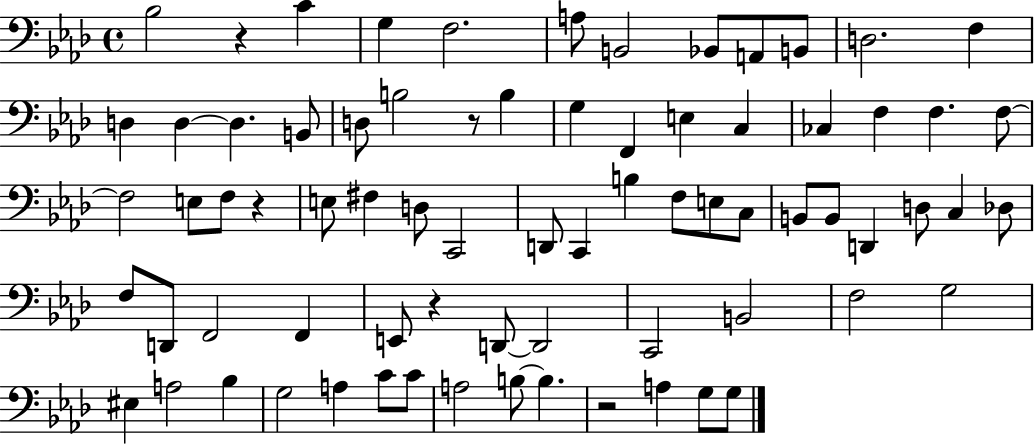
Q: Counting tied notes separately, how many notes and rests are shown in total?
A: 74